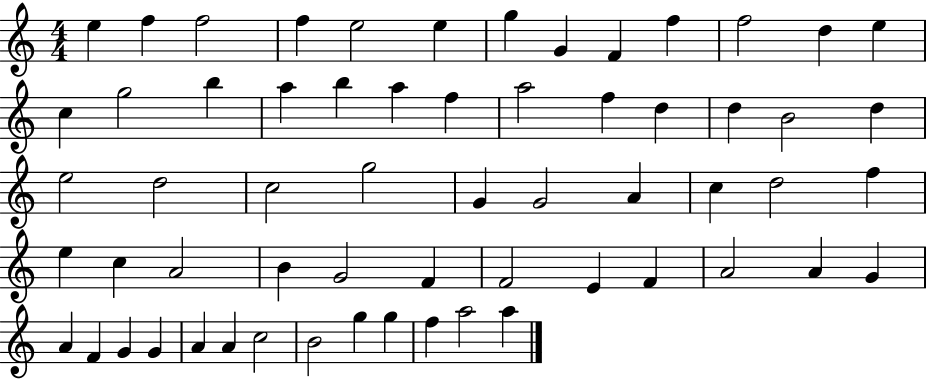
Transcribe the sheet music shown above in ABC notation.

X:1
T:
M:4/4
L:1/8
K:C
e2 f2 f4 | f2 e4 e2 | g2 G2 F2 f2 | f4 d2 e2 |
c2 g4 b2 | a2 b2 a2 f2 | a4 f2 d2 | d2 B4 d2 |
e4 d4 | c4 g4 | G2 G4 A2 | c2 d4 f2 |
e2 c2 A4 | B2 G4 F2 | F4 E2 F2 | A4 A2 G2 |
A2 F2 G2 G2 | A2 A2 c4 | B4 g2 g2 | f2 a4 a2 |]